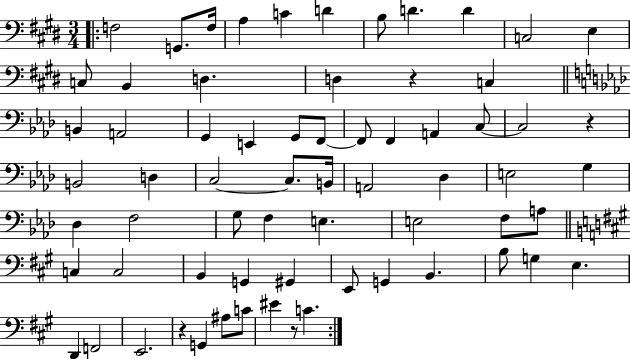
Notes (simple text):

F3/h G2/e. F3/s A3/q C4/q D4/q B3/e D4/q. D4/q C3/h E3/q C3/e B2/q D3/q. D3/q R/q C3/q B2/q A2/h G2/q E2/q G2/e F2/e F2/e F2/q A2/q C3/e C3/h R/q B2/h D3/q C3/h C3/e. B2/s A2/h Db3/q E3/h G3/q Db3/q F3/h G3/e F3/q E3/q. E3/h F3/e A3/e C3/q C3/h B2/q G2/q G#2/q E2/e G2/q B2/q. B3/e G3/q E3/q. D2/q F2/h E2/h. R/q G2/q A#3/e C4/e E#4/q R/e C4/q.